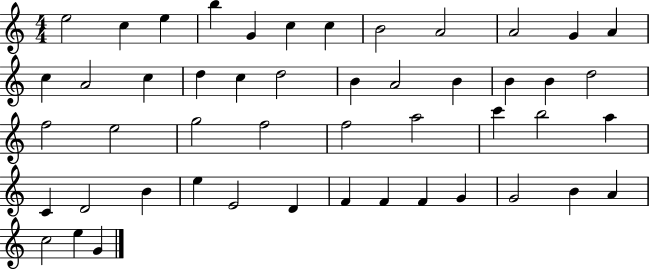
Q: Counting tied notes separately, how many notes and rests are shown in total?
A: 49